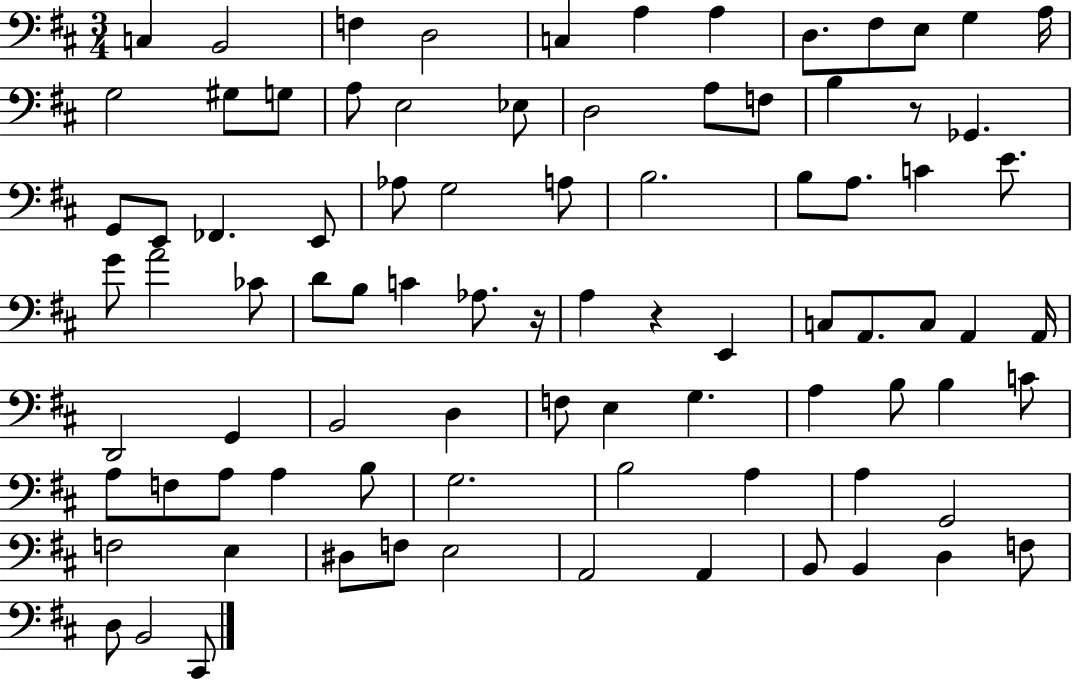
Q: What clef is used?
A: bass